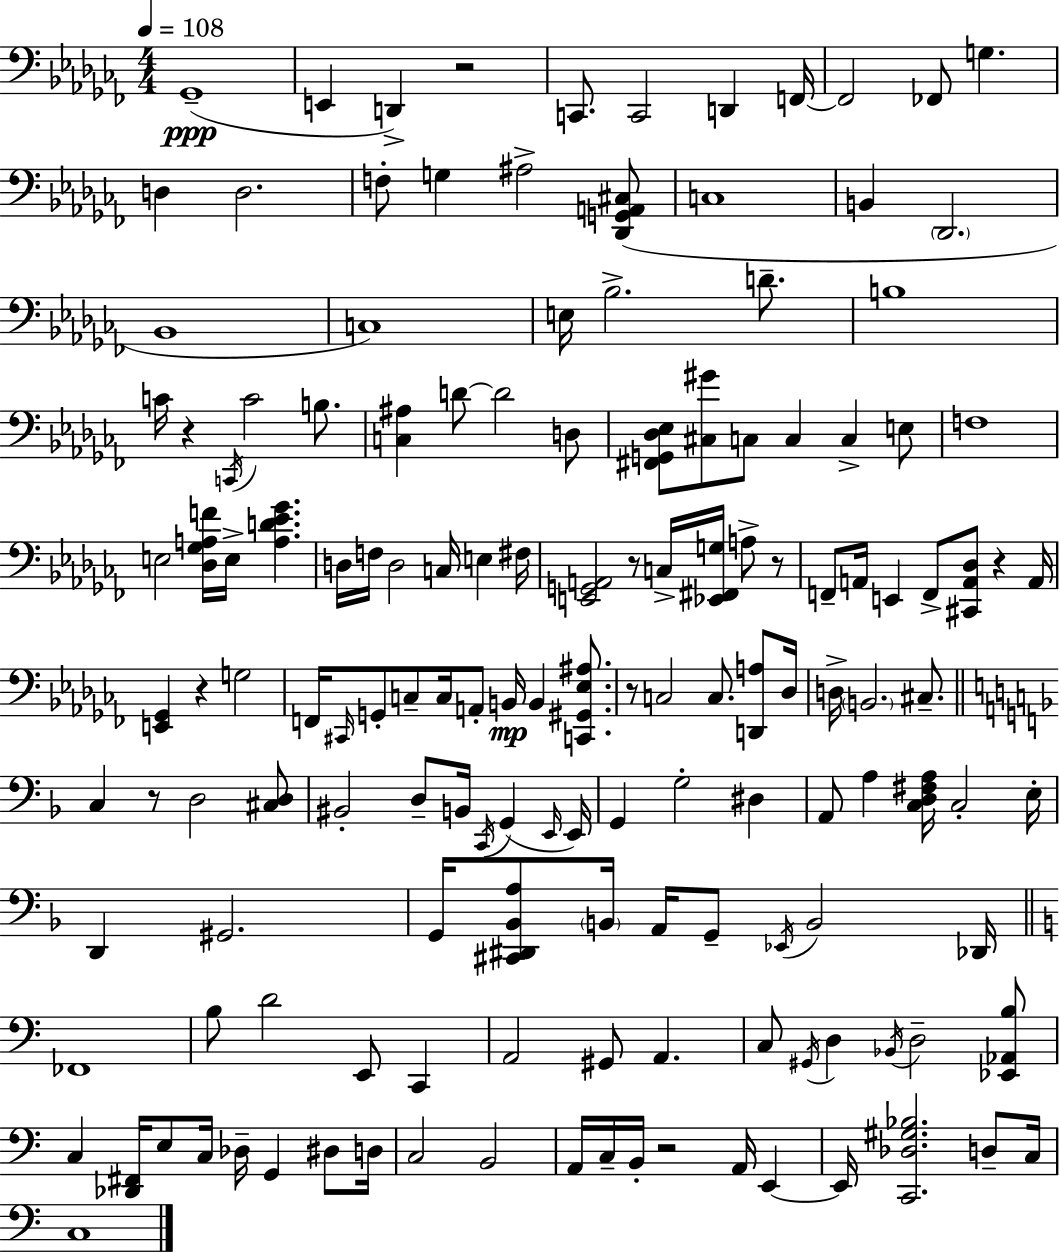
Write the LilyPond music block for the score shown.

{
  \clef bass
  \numericTimeSignature
  \time 4/4
  \key aes \minor
  \tempo 4 = 108
  ges,1--(\ppp | e,4 d,4->) r2 | c,8. c,2 d,4 f,16~ | f,2 fes,8 g4. | \break d4 d2. | f8-. g4 ais2-> <des, g, a, cis>8( | c1 | b,4 \parenthesize des,2. | \break bes,1 | c1) | e16 bes2.-> d'8.-- | b1 | \break c'16 r4 \acciaccatura { c,16 } c'2 b8. | <c ais>4 d'8~ d'2 d8 | <fis, g, des ees>8 <cis gis'>8 c8 c4 c4-> e8 | f1 | \break e2 <des ges a f'>16 e16-> <a d' ees' ges'>4. | d16 f16 d2 c16 e4 fis16 | <e, g, a,>2 r8 c16-> <ees, fis, g>16 a8-> r8 | f,8-- a,16 e,4 f,8-> <cis, a, des>8 r4 a,16 | \break <e, ges,>4 r4 g2 | f,16 \grace { cis,16 } g,8-. c8-- c16 a,8-. b,16\mp b,4 <c, gis, ees ais>8. | r8 c2 c8. <d, a>8 des16 | d16-> \parenthesize b,2. cis8.-- | \break \bar "||" \break \key f \major c4 r8 d2 <cis d>8 | bis,2-. d8-- b,16 \acciaccatura { c,16 } g,4( \grace { e,16 } e,16) | g,4 g2-. dis4 | a,8 a4 <c d fis a>16 c2-. e16-. | \break d,4 gis,2. | g,16 <cis, dis, bes, a>8 \parenthesize b,16 a,16 g,8-- \acciaccatura { ees,16 } b,2 des,16 | \bar "||" \break \key c \major fes,1 | b8 d'2 e,8 c,4 | a,2 gis,8 a,4. | c8 \acciaccatura { gis,16 } d4 \acciaccatura { bes,16 } d2-- <ees, aes, b>8 | \break c4 <des, fis,>16 e8 c16 des16-- g,4 dis8 d16 | c2 b,2 | a,16 c16-- b,16-. r2 a,16 e,4~ | e,16 <c, des gis bes>2. d8-- c16 | \break c1 | \bar "|."
}